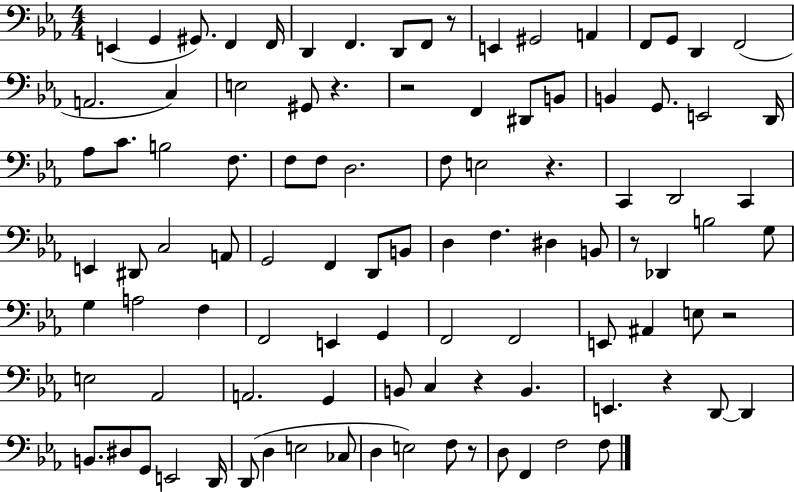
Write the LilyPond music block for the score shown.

{
  \clef bass
  \numericTimeSignature
  \time 4/4
  \key ees \major
  e,4( g,4 gis,8.) f,4 f,16 | d,4 f,4. d,8 f,8 r8 | e,4 gis,2 a,4 | f,8 g,8 d,4 f,2( | \break a,2. c4) | e2 gis,8 r4. | r2 f,4 dis,8 b,8 | b,4 g,8. e,2 d,16 | \break aes8 c'8. b2 f8. | f8 f8 d2. | f8 e2 r4. | c,4 d,2 c,4 | \break e,4 dis,8 c2 a,8 | g,2 f,4 d,8 b,8 | d4 f4. dis4 b,8 | r8 des,4 b2 g8 | \break g4 a2 f4 | f,2 e,4 g,4 | f,2 f,2 | e,8 ais,4 e8 r2 | \break e2 aes,2 | a,2. g,4 | b,8 c4 r4 b,4. | e,4. r4 d,8~ d,4 | \break b,8. dis8 g,8 e,2 d,16 | d,8( d4 e2 ces8 | d4 e2) f8 r8 | d8 f,4 f2 f8 | \break \bar "|."
}